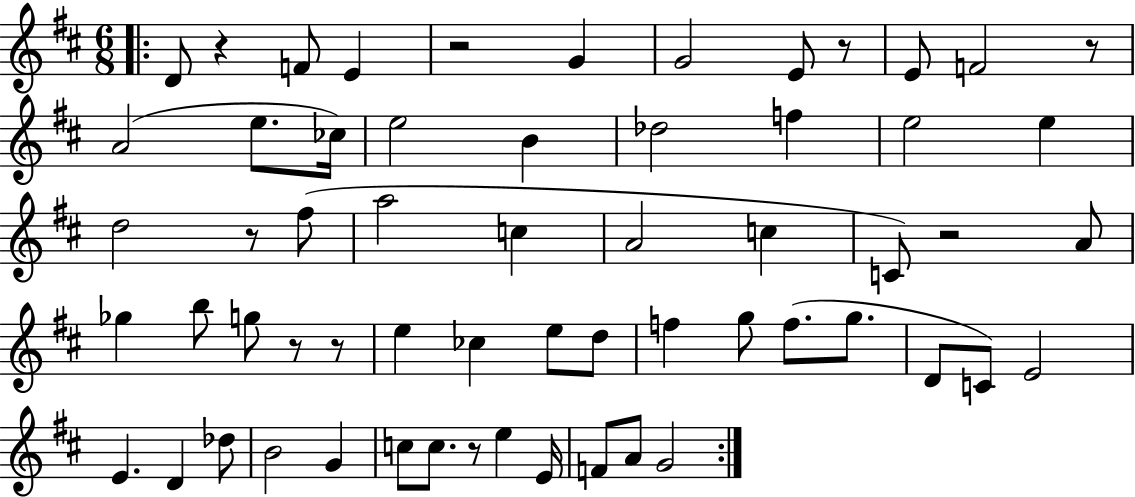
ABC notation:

X:1
T:
M:6/8
L:1/8
K:D
|: D z2 =F E2 | z4 G2 | G4 E z | E =F4 z |
(A4 e3/2 _c/2) | e4 B2 | _d4 =f2 | e4 e2 |
d4 z (f | a4 =c2 | A4 =c2 | =C) z4 A |
_g2 b =g z z | e2 _c2 e d | =f2 g (=f3/2 g3/2 | D =C) E4 |
E3 D2 _d | B4 G2 | =c =c3/2 z e2 E/2 | =F A G4 :|